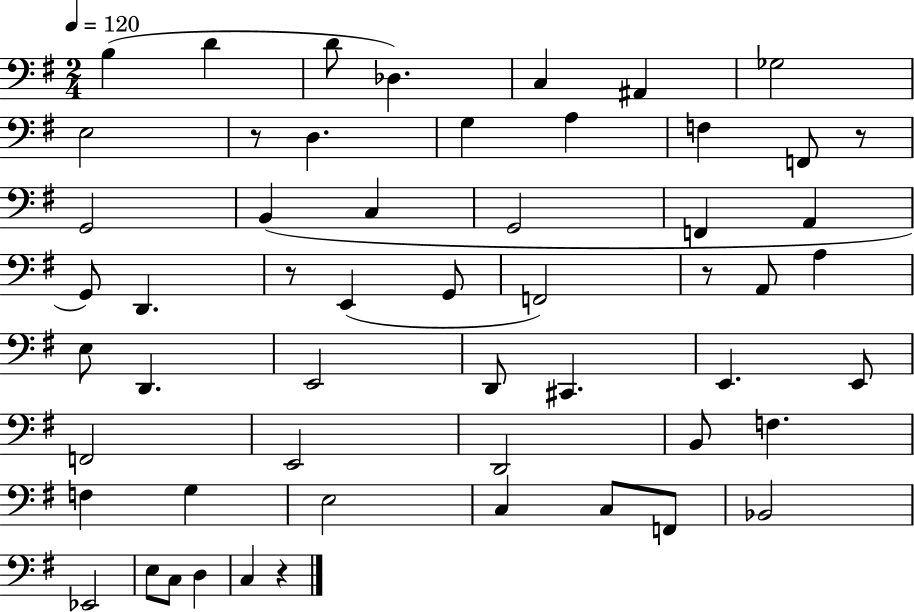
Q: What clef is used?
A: bass